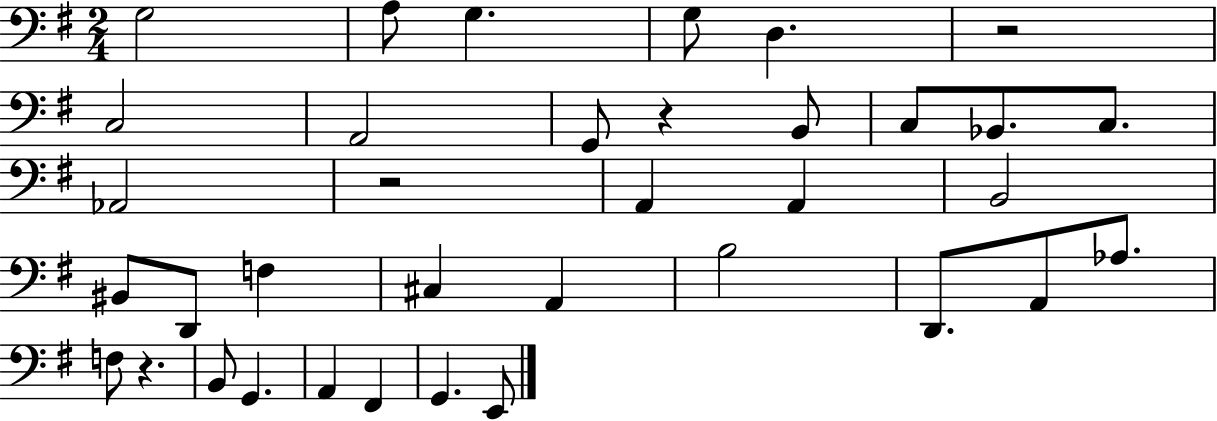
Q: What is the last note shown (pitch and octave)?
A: E2